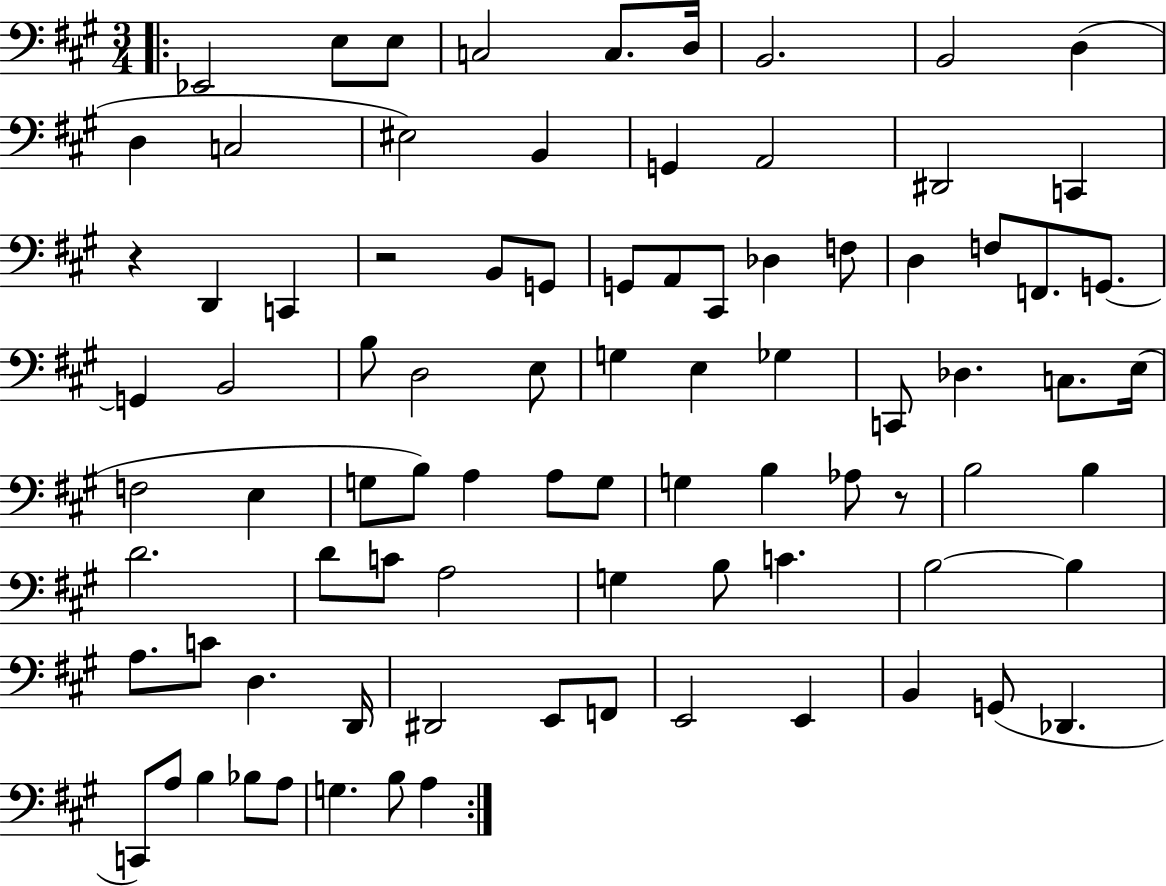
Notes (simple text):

Eb2/h E3/e E3/e C3/h C3/e. D3/s B2/h. B2/h D3/q D3/q C3/h E#3/h B2/q G2/q A2/h D#2/h C2/q R/q D2/q C2/q R/h B2/e G2/e G2/e A2/e C#2/e Db3/q F3/e D3/q F3/e F2/e. G2/e. G2/q B2/h B3/e D3/h E3/e G3/q E3/q Gb3/q C2/e Db3/q. C3/e. E3/s F3/h E3/q G3/e B3/e A3/q A3/e G3/e G3/q B3/q Ab3/e R/e B3/h B3/q D4/h. D4/e C4/e A3/h G3/q B3/e C4/q. B3/h B3/q A3/e. C4/e D3/q. D2/s D#2/h E2/e F2/e E2/h E2/q B2/q G2/e Db2/q. C2/e A3/e B3/q Bb3/e A3/e G3/q. B3/e A3/q